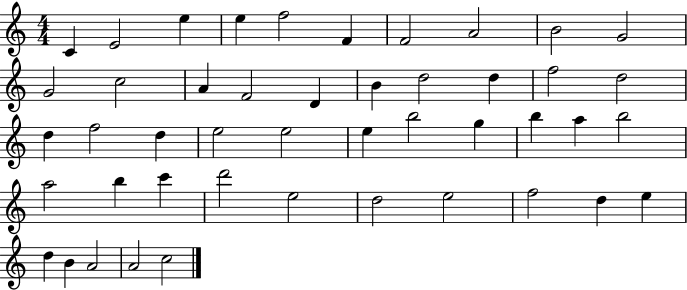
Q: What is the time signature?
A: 4/4